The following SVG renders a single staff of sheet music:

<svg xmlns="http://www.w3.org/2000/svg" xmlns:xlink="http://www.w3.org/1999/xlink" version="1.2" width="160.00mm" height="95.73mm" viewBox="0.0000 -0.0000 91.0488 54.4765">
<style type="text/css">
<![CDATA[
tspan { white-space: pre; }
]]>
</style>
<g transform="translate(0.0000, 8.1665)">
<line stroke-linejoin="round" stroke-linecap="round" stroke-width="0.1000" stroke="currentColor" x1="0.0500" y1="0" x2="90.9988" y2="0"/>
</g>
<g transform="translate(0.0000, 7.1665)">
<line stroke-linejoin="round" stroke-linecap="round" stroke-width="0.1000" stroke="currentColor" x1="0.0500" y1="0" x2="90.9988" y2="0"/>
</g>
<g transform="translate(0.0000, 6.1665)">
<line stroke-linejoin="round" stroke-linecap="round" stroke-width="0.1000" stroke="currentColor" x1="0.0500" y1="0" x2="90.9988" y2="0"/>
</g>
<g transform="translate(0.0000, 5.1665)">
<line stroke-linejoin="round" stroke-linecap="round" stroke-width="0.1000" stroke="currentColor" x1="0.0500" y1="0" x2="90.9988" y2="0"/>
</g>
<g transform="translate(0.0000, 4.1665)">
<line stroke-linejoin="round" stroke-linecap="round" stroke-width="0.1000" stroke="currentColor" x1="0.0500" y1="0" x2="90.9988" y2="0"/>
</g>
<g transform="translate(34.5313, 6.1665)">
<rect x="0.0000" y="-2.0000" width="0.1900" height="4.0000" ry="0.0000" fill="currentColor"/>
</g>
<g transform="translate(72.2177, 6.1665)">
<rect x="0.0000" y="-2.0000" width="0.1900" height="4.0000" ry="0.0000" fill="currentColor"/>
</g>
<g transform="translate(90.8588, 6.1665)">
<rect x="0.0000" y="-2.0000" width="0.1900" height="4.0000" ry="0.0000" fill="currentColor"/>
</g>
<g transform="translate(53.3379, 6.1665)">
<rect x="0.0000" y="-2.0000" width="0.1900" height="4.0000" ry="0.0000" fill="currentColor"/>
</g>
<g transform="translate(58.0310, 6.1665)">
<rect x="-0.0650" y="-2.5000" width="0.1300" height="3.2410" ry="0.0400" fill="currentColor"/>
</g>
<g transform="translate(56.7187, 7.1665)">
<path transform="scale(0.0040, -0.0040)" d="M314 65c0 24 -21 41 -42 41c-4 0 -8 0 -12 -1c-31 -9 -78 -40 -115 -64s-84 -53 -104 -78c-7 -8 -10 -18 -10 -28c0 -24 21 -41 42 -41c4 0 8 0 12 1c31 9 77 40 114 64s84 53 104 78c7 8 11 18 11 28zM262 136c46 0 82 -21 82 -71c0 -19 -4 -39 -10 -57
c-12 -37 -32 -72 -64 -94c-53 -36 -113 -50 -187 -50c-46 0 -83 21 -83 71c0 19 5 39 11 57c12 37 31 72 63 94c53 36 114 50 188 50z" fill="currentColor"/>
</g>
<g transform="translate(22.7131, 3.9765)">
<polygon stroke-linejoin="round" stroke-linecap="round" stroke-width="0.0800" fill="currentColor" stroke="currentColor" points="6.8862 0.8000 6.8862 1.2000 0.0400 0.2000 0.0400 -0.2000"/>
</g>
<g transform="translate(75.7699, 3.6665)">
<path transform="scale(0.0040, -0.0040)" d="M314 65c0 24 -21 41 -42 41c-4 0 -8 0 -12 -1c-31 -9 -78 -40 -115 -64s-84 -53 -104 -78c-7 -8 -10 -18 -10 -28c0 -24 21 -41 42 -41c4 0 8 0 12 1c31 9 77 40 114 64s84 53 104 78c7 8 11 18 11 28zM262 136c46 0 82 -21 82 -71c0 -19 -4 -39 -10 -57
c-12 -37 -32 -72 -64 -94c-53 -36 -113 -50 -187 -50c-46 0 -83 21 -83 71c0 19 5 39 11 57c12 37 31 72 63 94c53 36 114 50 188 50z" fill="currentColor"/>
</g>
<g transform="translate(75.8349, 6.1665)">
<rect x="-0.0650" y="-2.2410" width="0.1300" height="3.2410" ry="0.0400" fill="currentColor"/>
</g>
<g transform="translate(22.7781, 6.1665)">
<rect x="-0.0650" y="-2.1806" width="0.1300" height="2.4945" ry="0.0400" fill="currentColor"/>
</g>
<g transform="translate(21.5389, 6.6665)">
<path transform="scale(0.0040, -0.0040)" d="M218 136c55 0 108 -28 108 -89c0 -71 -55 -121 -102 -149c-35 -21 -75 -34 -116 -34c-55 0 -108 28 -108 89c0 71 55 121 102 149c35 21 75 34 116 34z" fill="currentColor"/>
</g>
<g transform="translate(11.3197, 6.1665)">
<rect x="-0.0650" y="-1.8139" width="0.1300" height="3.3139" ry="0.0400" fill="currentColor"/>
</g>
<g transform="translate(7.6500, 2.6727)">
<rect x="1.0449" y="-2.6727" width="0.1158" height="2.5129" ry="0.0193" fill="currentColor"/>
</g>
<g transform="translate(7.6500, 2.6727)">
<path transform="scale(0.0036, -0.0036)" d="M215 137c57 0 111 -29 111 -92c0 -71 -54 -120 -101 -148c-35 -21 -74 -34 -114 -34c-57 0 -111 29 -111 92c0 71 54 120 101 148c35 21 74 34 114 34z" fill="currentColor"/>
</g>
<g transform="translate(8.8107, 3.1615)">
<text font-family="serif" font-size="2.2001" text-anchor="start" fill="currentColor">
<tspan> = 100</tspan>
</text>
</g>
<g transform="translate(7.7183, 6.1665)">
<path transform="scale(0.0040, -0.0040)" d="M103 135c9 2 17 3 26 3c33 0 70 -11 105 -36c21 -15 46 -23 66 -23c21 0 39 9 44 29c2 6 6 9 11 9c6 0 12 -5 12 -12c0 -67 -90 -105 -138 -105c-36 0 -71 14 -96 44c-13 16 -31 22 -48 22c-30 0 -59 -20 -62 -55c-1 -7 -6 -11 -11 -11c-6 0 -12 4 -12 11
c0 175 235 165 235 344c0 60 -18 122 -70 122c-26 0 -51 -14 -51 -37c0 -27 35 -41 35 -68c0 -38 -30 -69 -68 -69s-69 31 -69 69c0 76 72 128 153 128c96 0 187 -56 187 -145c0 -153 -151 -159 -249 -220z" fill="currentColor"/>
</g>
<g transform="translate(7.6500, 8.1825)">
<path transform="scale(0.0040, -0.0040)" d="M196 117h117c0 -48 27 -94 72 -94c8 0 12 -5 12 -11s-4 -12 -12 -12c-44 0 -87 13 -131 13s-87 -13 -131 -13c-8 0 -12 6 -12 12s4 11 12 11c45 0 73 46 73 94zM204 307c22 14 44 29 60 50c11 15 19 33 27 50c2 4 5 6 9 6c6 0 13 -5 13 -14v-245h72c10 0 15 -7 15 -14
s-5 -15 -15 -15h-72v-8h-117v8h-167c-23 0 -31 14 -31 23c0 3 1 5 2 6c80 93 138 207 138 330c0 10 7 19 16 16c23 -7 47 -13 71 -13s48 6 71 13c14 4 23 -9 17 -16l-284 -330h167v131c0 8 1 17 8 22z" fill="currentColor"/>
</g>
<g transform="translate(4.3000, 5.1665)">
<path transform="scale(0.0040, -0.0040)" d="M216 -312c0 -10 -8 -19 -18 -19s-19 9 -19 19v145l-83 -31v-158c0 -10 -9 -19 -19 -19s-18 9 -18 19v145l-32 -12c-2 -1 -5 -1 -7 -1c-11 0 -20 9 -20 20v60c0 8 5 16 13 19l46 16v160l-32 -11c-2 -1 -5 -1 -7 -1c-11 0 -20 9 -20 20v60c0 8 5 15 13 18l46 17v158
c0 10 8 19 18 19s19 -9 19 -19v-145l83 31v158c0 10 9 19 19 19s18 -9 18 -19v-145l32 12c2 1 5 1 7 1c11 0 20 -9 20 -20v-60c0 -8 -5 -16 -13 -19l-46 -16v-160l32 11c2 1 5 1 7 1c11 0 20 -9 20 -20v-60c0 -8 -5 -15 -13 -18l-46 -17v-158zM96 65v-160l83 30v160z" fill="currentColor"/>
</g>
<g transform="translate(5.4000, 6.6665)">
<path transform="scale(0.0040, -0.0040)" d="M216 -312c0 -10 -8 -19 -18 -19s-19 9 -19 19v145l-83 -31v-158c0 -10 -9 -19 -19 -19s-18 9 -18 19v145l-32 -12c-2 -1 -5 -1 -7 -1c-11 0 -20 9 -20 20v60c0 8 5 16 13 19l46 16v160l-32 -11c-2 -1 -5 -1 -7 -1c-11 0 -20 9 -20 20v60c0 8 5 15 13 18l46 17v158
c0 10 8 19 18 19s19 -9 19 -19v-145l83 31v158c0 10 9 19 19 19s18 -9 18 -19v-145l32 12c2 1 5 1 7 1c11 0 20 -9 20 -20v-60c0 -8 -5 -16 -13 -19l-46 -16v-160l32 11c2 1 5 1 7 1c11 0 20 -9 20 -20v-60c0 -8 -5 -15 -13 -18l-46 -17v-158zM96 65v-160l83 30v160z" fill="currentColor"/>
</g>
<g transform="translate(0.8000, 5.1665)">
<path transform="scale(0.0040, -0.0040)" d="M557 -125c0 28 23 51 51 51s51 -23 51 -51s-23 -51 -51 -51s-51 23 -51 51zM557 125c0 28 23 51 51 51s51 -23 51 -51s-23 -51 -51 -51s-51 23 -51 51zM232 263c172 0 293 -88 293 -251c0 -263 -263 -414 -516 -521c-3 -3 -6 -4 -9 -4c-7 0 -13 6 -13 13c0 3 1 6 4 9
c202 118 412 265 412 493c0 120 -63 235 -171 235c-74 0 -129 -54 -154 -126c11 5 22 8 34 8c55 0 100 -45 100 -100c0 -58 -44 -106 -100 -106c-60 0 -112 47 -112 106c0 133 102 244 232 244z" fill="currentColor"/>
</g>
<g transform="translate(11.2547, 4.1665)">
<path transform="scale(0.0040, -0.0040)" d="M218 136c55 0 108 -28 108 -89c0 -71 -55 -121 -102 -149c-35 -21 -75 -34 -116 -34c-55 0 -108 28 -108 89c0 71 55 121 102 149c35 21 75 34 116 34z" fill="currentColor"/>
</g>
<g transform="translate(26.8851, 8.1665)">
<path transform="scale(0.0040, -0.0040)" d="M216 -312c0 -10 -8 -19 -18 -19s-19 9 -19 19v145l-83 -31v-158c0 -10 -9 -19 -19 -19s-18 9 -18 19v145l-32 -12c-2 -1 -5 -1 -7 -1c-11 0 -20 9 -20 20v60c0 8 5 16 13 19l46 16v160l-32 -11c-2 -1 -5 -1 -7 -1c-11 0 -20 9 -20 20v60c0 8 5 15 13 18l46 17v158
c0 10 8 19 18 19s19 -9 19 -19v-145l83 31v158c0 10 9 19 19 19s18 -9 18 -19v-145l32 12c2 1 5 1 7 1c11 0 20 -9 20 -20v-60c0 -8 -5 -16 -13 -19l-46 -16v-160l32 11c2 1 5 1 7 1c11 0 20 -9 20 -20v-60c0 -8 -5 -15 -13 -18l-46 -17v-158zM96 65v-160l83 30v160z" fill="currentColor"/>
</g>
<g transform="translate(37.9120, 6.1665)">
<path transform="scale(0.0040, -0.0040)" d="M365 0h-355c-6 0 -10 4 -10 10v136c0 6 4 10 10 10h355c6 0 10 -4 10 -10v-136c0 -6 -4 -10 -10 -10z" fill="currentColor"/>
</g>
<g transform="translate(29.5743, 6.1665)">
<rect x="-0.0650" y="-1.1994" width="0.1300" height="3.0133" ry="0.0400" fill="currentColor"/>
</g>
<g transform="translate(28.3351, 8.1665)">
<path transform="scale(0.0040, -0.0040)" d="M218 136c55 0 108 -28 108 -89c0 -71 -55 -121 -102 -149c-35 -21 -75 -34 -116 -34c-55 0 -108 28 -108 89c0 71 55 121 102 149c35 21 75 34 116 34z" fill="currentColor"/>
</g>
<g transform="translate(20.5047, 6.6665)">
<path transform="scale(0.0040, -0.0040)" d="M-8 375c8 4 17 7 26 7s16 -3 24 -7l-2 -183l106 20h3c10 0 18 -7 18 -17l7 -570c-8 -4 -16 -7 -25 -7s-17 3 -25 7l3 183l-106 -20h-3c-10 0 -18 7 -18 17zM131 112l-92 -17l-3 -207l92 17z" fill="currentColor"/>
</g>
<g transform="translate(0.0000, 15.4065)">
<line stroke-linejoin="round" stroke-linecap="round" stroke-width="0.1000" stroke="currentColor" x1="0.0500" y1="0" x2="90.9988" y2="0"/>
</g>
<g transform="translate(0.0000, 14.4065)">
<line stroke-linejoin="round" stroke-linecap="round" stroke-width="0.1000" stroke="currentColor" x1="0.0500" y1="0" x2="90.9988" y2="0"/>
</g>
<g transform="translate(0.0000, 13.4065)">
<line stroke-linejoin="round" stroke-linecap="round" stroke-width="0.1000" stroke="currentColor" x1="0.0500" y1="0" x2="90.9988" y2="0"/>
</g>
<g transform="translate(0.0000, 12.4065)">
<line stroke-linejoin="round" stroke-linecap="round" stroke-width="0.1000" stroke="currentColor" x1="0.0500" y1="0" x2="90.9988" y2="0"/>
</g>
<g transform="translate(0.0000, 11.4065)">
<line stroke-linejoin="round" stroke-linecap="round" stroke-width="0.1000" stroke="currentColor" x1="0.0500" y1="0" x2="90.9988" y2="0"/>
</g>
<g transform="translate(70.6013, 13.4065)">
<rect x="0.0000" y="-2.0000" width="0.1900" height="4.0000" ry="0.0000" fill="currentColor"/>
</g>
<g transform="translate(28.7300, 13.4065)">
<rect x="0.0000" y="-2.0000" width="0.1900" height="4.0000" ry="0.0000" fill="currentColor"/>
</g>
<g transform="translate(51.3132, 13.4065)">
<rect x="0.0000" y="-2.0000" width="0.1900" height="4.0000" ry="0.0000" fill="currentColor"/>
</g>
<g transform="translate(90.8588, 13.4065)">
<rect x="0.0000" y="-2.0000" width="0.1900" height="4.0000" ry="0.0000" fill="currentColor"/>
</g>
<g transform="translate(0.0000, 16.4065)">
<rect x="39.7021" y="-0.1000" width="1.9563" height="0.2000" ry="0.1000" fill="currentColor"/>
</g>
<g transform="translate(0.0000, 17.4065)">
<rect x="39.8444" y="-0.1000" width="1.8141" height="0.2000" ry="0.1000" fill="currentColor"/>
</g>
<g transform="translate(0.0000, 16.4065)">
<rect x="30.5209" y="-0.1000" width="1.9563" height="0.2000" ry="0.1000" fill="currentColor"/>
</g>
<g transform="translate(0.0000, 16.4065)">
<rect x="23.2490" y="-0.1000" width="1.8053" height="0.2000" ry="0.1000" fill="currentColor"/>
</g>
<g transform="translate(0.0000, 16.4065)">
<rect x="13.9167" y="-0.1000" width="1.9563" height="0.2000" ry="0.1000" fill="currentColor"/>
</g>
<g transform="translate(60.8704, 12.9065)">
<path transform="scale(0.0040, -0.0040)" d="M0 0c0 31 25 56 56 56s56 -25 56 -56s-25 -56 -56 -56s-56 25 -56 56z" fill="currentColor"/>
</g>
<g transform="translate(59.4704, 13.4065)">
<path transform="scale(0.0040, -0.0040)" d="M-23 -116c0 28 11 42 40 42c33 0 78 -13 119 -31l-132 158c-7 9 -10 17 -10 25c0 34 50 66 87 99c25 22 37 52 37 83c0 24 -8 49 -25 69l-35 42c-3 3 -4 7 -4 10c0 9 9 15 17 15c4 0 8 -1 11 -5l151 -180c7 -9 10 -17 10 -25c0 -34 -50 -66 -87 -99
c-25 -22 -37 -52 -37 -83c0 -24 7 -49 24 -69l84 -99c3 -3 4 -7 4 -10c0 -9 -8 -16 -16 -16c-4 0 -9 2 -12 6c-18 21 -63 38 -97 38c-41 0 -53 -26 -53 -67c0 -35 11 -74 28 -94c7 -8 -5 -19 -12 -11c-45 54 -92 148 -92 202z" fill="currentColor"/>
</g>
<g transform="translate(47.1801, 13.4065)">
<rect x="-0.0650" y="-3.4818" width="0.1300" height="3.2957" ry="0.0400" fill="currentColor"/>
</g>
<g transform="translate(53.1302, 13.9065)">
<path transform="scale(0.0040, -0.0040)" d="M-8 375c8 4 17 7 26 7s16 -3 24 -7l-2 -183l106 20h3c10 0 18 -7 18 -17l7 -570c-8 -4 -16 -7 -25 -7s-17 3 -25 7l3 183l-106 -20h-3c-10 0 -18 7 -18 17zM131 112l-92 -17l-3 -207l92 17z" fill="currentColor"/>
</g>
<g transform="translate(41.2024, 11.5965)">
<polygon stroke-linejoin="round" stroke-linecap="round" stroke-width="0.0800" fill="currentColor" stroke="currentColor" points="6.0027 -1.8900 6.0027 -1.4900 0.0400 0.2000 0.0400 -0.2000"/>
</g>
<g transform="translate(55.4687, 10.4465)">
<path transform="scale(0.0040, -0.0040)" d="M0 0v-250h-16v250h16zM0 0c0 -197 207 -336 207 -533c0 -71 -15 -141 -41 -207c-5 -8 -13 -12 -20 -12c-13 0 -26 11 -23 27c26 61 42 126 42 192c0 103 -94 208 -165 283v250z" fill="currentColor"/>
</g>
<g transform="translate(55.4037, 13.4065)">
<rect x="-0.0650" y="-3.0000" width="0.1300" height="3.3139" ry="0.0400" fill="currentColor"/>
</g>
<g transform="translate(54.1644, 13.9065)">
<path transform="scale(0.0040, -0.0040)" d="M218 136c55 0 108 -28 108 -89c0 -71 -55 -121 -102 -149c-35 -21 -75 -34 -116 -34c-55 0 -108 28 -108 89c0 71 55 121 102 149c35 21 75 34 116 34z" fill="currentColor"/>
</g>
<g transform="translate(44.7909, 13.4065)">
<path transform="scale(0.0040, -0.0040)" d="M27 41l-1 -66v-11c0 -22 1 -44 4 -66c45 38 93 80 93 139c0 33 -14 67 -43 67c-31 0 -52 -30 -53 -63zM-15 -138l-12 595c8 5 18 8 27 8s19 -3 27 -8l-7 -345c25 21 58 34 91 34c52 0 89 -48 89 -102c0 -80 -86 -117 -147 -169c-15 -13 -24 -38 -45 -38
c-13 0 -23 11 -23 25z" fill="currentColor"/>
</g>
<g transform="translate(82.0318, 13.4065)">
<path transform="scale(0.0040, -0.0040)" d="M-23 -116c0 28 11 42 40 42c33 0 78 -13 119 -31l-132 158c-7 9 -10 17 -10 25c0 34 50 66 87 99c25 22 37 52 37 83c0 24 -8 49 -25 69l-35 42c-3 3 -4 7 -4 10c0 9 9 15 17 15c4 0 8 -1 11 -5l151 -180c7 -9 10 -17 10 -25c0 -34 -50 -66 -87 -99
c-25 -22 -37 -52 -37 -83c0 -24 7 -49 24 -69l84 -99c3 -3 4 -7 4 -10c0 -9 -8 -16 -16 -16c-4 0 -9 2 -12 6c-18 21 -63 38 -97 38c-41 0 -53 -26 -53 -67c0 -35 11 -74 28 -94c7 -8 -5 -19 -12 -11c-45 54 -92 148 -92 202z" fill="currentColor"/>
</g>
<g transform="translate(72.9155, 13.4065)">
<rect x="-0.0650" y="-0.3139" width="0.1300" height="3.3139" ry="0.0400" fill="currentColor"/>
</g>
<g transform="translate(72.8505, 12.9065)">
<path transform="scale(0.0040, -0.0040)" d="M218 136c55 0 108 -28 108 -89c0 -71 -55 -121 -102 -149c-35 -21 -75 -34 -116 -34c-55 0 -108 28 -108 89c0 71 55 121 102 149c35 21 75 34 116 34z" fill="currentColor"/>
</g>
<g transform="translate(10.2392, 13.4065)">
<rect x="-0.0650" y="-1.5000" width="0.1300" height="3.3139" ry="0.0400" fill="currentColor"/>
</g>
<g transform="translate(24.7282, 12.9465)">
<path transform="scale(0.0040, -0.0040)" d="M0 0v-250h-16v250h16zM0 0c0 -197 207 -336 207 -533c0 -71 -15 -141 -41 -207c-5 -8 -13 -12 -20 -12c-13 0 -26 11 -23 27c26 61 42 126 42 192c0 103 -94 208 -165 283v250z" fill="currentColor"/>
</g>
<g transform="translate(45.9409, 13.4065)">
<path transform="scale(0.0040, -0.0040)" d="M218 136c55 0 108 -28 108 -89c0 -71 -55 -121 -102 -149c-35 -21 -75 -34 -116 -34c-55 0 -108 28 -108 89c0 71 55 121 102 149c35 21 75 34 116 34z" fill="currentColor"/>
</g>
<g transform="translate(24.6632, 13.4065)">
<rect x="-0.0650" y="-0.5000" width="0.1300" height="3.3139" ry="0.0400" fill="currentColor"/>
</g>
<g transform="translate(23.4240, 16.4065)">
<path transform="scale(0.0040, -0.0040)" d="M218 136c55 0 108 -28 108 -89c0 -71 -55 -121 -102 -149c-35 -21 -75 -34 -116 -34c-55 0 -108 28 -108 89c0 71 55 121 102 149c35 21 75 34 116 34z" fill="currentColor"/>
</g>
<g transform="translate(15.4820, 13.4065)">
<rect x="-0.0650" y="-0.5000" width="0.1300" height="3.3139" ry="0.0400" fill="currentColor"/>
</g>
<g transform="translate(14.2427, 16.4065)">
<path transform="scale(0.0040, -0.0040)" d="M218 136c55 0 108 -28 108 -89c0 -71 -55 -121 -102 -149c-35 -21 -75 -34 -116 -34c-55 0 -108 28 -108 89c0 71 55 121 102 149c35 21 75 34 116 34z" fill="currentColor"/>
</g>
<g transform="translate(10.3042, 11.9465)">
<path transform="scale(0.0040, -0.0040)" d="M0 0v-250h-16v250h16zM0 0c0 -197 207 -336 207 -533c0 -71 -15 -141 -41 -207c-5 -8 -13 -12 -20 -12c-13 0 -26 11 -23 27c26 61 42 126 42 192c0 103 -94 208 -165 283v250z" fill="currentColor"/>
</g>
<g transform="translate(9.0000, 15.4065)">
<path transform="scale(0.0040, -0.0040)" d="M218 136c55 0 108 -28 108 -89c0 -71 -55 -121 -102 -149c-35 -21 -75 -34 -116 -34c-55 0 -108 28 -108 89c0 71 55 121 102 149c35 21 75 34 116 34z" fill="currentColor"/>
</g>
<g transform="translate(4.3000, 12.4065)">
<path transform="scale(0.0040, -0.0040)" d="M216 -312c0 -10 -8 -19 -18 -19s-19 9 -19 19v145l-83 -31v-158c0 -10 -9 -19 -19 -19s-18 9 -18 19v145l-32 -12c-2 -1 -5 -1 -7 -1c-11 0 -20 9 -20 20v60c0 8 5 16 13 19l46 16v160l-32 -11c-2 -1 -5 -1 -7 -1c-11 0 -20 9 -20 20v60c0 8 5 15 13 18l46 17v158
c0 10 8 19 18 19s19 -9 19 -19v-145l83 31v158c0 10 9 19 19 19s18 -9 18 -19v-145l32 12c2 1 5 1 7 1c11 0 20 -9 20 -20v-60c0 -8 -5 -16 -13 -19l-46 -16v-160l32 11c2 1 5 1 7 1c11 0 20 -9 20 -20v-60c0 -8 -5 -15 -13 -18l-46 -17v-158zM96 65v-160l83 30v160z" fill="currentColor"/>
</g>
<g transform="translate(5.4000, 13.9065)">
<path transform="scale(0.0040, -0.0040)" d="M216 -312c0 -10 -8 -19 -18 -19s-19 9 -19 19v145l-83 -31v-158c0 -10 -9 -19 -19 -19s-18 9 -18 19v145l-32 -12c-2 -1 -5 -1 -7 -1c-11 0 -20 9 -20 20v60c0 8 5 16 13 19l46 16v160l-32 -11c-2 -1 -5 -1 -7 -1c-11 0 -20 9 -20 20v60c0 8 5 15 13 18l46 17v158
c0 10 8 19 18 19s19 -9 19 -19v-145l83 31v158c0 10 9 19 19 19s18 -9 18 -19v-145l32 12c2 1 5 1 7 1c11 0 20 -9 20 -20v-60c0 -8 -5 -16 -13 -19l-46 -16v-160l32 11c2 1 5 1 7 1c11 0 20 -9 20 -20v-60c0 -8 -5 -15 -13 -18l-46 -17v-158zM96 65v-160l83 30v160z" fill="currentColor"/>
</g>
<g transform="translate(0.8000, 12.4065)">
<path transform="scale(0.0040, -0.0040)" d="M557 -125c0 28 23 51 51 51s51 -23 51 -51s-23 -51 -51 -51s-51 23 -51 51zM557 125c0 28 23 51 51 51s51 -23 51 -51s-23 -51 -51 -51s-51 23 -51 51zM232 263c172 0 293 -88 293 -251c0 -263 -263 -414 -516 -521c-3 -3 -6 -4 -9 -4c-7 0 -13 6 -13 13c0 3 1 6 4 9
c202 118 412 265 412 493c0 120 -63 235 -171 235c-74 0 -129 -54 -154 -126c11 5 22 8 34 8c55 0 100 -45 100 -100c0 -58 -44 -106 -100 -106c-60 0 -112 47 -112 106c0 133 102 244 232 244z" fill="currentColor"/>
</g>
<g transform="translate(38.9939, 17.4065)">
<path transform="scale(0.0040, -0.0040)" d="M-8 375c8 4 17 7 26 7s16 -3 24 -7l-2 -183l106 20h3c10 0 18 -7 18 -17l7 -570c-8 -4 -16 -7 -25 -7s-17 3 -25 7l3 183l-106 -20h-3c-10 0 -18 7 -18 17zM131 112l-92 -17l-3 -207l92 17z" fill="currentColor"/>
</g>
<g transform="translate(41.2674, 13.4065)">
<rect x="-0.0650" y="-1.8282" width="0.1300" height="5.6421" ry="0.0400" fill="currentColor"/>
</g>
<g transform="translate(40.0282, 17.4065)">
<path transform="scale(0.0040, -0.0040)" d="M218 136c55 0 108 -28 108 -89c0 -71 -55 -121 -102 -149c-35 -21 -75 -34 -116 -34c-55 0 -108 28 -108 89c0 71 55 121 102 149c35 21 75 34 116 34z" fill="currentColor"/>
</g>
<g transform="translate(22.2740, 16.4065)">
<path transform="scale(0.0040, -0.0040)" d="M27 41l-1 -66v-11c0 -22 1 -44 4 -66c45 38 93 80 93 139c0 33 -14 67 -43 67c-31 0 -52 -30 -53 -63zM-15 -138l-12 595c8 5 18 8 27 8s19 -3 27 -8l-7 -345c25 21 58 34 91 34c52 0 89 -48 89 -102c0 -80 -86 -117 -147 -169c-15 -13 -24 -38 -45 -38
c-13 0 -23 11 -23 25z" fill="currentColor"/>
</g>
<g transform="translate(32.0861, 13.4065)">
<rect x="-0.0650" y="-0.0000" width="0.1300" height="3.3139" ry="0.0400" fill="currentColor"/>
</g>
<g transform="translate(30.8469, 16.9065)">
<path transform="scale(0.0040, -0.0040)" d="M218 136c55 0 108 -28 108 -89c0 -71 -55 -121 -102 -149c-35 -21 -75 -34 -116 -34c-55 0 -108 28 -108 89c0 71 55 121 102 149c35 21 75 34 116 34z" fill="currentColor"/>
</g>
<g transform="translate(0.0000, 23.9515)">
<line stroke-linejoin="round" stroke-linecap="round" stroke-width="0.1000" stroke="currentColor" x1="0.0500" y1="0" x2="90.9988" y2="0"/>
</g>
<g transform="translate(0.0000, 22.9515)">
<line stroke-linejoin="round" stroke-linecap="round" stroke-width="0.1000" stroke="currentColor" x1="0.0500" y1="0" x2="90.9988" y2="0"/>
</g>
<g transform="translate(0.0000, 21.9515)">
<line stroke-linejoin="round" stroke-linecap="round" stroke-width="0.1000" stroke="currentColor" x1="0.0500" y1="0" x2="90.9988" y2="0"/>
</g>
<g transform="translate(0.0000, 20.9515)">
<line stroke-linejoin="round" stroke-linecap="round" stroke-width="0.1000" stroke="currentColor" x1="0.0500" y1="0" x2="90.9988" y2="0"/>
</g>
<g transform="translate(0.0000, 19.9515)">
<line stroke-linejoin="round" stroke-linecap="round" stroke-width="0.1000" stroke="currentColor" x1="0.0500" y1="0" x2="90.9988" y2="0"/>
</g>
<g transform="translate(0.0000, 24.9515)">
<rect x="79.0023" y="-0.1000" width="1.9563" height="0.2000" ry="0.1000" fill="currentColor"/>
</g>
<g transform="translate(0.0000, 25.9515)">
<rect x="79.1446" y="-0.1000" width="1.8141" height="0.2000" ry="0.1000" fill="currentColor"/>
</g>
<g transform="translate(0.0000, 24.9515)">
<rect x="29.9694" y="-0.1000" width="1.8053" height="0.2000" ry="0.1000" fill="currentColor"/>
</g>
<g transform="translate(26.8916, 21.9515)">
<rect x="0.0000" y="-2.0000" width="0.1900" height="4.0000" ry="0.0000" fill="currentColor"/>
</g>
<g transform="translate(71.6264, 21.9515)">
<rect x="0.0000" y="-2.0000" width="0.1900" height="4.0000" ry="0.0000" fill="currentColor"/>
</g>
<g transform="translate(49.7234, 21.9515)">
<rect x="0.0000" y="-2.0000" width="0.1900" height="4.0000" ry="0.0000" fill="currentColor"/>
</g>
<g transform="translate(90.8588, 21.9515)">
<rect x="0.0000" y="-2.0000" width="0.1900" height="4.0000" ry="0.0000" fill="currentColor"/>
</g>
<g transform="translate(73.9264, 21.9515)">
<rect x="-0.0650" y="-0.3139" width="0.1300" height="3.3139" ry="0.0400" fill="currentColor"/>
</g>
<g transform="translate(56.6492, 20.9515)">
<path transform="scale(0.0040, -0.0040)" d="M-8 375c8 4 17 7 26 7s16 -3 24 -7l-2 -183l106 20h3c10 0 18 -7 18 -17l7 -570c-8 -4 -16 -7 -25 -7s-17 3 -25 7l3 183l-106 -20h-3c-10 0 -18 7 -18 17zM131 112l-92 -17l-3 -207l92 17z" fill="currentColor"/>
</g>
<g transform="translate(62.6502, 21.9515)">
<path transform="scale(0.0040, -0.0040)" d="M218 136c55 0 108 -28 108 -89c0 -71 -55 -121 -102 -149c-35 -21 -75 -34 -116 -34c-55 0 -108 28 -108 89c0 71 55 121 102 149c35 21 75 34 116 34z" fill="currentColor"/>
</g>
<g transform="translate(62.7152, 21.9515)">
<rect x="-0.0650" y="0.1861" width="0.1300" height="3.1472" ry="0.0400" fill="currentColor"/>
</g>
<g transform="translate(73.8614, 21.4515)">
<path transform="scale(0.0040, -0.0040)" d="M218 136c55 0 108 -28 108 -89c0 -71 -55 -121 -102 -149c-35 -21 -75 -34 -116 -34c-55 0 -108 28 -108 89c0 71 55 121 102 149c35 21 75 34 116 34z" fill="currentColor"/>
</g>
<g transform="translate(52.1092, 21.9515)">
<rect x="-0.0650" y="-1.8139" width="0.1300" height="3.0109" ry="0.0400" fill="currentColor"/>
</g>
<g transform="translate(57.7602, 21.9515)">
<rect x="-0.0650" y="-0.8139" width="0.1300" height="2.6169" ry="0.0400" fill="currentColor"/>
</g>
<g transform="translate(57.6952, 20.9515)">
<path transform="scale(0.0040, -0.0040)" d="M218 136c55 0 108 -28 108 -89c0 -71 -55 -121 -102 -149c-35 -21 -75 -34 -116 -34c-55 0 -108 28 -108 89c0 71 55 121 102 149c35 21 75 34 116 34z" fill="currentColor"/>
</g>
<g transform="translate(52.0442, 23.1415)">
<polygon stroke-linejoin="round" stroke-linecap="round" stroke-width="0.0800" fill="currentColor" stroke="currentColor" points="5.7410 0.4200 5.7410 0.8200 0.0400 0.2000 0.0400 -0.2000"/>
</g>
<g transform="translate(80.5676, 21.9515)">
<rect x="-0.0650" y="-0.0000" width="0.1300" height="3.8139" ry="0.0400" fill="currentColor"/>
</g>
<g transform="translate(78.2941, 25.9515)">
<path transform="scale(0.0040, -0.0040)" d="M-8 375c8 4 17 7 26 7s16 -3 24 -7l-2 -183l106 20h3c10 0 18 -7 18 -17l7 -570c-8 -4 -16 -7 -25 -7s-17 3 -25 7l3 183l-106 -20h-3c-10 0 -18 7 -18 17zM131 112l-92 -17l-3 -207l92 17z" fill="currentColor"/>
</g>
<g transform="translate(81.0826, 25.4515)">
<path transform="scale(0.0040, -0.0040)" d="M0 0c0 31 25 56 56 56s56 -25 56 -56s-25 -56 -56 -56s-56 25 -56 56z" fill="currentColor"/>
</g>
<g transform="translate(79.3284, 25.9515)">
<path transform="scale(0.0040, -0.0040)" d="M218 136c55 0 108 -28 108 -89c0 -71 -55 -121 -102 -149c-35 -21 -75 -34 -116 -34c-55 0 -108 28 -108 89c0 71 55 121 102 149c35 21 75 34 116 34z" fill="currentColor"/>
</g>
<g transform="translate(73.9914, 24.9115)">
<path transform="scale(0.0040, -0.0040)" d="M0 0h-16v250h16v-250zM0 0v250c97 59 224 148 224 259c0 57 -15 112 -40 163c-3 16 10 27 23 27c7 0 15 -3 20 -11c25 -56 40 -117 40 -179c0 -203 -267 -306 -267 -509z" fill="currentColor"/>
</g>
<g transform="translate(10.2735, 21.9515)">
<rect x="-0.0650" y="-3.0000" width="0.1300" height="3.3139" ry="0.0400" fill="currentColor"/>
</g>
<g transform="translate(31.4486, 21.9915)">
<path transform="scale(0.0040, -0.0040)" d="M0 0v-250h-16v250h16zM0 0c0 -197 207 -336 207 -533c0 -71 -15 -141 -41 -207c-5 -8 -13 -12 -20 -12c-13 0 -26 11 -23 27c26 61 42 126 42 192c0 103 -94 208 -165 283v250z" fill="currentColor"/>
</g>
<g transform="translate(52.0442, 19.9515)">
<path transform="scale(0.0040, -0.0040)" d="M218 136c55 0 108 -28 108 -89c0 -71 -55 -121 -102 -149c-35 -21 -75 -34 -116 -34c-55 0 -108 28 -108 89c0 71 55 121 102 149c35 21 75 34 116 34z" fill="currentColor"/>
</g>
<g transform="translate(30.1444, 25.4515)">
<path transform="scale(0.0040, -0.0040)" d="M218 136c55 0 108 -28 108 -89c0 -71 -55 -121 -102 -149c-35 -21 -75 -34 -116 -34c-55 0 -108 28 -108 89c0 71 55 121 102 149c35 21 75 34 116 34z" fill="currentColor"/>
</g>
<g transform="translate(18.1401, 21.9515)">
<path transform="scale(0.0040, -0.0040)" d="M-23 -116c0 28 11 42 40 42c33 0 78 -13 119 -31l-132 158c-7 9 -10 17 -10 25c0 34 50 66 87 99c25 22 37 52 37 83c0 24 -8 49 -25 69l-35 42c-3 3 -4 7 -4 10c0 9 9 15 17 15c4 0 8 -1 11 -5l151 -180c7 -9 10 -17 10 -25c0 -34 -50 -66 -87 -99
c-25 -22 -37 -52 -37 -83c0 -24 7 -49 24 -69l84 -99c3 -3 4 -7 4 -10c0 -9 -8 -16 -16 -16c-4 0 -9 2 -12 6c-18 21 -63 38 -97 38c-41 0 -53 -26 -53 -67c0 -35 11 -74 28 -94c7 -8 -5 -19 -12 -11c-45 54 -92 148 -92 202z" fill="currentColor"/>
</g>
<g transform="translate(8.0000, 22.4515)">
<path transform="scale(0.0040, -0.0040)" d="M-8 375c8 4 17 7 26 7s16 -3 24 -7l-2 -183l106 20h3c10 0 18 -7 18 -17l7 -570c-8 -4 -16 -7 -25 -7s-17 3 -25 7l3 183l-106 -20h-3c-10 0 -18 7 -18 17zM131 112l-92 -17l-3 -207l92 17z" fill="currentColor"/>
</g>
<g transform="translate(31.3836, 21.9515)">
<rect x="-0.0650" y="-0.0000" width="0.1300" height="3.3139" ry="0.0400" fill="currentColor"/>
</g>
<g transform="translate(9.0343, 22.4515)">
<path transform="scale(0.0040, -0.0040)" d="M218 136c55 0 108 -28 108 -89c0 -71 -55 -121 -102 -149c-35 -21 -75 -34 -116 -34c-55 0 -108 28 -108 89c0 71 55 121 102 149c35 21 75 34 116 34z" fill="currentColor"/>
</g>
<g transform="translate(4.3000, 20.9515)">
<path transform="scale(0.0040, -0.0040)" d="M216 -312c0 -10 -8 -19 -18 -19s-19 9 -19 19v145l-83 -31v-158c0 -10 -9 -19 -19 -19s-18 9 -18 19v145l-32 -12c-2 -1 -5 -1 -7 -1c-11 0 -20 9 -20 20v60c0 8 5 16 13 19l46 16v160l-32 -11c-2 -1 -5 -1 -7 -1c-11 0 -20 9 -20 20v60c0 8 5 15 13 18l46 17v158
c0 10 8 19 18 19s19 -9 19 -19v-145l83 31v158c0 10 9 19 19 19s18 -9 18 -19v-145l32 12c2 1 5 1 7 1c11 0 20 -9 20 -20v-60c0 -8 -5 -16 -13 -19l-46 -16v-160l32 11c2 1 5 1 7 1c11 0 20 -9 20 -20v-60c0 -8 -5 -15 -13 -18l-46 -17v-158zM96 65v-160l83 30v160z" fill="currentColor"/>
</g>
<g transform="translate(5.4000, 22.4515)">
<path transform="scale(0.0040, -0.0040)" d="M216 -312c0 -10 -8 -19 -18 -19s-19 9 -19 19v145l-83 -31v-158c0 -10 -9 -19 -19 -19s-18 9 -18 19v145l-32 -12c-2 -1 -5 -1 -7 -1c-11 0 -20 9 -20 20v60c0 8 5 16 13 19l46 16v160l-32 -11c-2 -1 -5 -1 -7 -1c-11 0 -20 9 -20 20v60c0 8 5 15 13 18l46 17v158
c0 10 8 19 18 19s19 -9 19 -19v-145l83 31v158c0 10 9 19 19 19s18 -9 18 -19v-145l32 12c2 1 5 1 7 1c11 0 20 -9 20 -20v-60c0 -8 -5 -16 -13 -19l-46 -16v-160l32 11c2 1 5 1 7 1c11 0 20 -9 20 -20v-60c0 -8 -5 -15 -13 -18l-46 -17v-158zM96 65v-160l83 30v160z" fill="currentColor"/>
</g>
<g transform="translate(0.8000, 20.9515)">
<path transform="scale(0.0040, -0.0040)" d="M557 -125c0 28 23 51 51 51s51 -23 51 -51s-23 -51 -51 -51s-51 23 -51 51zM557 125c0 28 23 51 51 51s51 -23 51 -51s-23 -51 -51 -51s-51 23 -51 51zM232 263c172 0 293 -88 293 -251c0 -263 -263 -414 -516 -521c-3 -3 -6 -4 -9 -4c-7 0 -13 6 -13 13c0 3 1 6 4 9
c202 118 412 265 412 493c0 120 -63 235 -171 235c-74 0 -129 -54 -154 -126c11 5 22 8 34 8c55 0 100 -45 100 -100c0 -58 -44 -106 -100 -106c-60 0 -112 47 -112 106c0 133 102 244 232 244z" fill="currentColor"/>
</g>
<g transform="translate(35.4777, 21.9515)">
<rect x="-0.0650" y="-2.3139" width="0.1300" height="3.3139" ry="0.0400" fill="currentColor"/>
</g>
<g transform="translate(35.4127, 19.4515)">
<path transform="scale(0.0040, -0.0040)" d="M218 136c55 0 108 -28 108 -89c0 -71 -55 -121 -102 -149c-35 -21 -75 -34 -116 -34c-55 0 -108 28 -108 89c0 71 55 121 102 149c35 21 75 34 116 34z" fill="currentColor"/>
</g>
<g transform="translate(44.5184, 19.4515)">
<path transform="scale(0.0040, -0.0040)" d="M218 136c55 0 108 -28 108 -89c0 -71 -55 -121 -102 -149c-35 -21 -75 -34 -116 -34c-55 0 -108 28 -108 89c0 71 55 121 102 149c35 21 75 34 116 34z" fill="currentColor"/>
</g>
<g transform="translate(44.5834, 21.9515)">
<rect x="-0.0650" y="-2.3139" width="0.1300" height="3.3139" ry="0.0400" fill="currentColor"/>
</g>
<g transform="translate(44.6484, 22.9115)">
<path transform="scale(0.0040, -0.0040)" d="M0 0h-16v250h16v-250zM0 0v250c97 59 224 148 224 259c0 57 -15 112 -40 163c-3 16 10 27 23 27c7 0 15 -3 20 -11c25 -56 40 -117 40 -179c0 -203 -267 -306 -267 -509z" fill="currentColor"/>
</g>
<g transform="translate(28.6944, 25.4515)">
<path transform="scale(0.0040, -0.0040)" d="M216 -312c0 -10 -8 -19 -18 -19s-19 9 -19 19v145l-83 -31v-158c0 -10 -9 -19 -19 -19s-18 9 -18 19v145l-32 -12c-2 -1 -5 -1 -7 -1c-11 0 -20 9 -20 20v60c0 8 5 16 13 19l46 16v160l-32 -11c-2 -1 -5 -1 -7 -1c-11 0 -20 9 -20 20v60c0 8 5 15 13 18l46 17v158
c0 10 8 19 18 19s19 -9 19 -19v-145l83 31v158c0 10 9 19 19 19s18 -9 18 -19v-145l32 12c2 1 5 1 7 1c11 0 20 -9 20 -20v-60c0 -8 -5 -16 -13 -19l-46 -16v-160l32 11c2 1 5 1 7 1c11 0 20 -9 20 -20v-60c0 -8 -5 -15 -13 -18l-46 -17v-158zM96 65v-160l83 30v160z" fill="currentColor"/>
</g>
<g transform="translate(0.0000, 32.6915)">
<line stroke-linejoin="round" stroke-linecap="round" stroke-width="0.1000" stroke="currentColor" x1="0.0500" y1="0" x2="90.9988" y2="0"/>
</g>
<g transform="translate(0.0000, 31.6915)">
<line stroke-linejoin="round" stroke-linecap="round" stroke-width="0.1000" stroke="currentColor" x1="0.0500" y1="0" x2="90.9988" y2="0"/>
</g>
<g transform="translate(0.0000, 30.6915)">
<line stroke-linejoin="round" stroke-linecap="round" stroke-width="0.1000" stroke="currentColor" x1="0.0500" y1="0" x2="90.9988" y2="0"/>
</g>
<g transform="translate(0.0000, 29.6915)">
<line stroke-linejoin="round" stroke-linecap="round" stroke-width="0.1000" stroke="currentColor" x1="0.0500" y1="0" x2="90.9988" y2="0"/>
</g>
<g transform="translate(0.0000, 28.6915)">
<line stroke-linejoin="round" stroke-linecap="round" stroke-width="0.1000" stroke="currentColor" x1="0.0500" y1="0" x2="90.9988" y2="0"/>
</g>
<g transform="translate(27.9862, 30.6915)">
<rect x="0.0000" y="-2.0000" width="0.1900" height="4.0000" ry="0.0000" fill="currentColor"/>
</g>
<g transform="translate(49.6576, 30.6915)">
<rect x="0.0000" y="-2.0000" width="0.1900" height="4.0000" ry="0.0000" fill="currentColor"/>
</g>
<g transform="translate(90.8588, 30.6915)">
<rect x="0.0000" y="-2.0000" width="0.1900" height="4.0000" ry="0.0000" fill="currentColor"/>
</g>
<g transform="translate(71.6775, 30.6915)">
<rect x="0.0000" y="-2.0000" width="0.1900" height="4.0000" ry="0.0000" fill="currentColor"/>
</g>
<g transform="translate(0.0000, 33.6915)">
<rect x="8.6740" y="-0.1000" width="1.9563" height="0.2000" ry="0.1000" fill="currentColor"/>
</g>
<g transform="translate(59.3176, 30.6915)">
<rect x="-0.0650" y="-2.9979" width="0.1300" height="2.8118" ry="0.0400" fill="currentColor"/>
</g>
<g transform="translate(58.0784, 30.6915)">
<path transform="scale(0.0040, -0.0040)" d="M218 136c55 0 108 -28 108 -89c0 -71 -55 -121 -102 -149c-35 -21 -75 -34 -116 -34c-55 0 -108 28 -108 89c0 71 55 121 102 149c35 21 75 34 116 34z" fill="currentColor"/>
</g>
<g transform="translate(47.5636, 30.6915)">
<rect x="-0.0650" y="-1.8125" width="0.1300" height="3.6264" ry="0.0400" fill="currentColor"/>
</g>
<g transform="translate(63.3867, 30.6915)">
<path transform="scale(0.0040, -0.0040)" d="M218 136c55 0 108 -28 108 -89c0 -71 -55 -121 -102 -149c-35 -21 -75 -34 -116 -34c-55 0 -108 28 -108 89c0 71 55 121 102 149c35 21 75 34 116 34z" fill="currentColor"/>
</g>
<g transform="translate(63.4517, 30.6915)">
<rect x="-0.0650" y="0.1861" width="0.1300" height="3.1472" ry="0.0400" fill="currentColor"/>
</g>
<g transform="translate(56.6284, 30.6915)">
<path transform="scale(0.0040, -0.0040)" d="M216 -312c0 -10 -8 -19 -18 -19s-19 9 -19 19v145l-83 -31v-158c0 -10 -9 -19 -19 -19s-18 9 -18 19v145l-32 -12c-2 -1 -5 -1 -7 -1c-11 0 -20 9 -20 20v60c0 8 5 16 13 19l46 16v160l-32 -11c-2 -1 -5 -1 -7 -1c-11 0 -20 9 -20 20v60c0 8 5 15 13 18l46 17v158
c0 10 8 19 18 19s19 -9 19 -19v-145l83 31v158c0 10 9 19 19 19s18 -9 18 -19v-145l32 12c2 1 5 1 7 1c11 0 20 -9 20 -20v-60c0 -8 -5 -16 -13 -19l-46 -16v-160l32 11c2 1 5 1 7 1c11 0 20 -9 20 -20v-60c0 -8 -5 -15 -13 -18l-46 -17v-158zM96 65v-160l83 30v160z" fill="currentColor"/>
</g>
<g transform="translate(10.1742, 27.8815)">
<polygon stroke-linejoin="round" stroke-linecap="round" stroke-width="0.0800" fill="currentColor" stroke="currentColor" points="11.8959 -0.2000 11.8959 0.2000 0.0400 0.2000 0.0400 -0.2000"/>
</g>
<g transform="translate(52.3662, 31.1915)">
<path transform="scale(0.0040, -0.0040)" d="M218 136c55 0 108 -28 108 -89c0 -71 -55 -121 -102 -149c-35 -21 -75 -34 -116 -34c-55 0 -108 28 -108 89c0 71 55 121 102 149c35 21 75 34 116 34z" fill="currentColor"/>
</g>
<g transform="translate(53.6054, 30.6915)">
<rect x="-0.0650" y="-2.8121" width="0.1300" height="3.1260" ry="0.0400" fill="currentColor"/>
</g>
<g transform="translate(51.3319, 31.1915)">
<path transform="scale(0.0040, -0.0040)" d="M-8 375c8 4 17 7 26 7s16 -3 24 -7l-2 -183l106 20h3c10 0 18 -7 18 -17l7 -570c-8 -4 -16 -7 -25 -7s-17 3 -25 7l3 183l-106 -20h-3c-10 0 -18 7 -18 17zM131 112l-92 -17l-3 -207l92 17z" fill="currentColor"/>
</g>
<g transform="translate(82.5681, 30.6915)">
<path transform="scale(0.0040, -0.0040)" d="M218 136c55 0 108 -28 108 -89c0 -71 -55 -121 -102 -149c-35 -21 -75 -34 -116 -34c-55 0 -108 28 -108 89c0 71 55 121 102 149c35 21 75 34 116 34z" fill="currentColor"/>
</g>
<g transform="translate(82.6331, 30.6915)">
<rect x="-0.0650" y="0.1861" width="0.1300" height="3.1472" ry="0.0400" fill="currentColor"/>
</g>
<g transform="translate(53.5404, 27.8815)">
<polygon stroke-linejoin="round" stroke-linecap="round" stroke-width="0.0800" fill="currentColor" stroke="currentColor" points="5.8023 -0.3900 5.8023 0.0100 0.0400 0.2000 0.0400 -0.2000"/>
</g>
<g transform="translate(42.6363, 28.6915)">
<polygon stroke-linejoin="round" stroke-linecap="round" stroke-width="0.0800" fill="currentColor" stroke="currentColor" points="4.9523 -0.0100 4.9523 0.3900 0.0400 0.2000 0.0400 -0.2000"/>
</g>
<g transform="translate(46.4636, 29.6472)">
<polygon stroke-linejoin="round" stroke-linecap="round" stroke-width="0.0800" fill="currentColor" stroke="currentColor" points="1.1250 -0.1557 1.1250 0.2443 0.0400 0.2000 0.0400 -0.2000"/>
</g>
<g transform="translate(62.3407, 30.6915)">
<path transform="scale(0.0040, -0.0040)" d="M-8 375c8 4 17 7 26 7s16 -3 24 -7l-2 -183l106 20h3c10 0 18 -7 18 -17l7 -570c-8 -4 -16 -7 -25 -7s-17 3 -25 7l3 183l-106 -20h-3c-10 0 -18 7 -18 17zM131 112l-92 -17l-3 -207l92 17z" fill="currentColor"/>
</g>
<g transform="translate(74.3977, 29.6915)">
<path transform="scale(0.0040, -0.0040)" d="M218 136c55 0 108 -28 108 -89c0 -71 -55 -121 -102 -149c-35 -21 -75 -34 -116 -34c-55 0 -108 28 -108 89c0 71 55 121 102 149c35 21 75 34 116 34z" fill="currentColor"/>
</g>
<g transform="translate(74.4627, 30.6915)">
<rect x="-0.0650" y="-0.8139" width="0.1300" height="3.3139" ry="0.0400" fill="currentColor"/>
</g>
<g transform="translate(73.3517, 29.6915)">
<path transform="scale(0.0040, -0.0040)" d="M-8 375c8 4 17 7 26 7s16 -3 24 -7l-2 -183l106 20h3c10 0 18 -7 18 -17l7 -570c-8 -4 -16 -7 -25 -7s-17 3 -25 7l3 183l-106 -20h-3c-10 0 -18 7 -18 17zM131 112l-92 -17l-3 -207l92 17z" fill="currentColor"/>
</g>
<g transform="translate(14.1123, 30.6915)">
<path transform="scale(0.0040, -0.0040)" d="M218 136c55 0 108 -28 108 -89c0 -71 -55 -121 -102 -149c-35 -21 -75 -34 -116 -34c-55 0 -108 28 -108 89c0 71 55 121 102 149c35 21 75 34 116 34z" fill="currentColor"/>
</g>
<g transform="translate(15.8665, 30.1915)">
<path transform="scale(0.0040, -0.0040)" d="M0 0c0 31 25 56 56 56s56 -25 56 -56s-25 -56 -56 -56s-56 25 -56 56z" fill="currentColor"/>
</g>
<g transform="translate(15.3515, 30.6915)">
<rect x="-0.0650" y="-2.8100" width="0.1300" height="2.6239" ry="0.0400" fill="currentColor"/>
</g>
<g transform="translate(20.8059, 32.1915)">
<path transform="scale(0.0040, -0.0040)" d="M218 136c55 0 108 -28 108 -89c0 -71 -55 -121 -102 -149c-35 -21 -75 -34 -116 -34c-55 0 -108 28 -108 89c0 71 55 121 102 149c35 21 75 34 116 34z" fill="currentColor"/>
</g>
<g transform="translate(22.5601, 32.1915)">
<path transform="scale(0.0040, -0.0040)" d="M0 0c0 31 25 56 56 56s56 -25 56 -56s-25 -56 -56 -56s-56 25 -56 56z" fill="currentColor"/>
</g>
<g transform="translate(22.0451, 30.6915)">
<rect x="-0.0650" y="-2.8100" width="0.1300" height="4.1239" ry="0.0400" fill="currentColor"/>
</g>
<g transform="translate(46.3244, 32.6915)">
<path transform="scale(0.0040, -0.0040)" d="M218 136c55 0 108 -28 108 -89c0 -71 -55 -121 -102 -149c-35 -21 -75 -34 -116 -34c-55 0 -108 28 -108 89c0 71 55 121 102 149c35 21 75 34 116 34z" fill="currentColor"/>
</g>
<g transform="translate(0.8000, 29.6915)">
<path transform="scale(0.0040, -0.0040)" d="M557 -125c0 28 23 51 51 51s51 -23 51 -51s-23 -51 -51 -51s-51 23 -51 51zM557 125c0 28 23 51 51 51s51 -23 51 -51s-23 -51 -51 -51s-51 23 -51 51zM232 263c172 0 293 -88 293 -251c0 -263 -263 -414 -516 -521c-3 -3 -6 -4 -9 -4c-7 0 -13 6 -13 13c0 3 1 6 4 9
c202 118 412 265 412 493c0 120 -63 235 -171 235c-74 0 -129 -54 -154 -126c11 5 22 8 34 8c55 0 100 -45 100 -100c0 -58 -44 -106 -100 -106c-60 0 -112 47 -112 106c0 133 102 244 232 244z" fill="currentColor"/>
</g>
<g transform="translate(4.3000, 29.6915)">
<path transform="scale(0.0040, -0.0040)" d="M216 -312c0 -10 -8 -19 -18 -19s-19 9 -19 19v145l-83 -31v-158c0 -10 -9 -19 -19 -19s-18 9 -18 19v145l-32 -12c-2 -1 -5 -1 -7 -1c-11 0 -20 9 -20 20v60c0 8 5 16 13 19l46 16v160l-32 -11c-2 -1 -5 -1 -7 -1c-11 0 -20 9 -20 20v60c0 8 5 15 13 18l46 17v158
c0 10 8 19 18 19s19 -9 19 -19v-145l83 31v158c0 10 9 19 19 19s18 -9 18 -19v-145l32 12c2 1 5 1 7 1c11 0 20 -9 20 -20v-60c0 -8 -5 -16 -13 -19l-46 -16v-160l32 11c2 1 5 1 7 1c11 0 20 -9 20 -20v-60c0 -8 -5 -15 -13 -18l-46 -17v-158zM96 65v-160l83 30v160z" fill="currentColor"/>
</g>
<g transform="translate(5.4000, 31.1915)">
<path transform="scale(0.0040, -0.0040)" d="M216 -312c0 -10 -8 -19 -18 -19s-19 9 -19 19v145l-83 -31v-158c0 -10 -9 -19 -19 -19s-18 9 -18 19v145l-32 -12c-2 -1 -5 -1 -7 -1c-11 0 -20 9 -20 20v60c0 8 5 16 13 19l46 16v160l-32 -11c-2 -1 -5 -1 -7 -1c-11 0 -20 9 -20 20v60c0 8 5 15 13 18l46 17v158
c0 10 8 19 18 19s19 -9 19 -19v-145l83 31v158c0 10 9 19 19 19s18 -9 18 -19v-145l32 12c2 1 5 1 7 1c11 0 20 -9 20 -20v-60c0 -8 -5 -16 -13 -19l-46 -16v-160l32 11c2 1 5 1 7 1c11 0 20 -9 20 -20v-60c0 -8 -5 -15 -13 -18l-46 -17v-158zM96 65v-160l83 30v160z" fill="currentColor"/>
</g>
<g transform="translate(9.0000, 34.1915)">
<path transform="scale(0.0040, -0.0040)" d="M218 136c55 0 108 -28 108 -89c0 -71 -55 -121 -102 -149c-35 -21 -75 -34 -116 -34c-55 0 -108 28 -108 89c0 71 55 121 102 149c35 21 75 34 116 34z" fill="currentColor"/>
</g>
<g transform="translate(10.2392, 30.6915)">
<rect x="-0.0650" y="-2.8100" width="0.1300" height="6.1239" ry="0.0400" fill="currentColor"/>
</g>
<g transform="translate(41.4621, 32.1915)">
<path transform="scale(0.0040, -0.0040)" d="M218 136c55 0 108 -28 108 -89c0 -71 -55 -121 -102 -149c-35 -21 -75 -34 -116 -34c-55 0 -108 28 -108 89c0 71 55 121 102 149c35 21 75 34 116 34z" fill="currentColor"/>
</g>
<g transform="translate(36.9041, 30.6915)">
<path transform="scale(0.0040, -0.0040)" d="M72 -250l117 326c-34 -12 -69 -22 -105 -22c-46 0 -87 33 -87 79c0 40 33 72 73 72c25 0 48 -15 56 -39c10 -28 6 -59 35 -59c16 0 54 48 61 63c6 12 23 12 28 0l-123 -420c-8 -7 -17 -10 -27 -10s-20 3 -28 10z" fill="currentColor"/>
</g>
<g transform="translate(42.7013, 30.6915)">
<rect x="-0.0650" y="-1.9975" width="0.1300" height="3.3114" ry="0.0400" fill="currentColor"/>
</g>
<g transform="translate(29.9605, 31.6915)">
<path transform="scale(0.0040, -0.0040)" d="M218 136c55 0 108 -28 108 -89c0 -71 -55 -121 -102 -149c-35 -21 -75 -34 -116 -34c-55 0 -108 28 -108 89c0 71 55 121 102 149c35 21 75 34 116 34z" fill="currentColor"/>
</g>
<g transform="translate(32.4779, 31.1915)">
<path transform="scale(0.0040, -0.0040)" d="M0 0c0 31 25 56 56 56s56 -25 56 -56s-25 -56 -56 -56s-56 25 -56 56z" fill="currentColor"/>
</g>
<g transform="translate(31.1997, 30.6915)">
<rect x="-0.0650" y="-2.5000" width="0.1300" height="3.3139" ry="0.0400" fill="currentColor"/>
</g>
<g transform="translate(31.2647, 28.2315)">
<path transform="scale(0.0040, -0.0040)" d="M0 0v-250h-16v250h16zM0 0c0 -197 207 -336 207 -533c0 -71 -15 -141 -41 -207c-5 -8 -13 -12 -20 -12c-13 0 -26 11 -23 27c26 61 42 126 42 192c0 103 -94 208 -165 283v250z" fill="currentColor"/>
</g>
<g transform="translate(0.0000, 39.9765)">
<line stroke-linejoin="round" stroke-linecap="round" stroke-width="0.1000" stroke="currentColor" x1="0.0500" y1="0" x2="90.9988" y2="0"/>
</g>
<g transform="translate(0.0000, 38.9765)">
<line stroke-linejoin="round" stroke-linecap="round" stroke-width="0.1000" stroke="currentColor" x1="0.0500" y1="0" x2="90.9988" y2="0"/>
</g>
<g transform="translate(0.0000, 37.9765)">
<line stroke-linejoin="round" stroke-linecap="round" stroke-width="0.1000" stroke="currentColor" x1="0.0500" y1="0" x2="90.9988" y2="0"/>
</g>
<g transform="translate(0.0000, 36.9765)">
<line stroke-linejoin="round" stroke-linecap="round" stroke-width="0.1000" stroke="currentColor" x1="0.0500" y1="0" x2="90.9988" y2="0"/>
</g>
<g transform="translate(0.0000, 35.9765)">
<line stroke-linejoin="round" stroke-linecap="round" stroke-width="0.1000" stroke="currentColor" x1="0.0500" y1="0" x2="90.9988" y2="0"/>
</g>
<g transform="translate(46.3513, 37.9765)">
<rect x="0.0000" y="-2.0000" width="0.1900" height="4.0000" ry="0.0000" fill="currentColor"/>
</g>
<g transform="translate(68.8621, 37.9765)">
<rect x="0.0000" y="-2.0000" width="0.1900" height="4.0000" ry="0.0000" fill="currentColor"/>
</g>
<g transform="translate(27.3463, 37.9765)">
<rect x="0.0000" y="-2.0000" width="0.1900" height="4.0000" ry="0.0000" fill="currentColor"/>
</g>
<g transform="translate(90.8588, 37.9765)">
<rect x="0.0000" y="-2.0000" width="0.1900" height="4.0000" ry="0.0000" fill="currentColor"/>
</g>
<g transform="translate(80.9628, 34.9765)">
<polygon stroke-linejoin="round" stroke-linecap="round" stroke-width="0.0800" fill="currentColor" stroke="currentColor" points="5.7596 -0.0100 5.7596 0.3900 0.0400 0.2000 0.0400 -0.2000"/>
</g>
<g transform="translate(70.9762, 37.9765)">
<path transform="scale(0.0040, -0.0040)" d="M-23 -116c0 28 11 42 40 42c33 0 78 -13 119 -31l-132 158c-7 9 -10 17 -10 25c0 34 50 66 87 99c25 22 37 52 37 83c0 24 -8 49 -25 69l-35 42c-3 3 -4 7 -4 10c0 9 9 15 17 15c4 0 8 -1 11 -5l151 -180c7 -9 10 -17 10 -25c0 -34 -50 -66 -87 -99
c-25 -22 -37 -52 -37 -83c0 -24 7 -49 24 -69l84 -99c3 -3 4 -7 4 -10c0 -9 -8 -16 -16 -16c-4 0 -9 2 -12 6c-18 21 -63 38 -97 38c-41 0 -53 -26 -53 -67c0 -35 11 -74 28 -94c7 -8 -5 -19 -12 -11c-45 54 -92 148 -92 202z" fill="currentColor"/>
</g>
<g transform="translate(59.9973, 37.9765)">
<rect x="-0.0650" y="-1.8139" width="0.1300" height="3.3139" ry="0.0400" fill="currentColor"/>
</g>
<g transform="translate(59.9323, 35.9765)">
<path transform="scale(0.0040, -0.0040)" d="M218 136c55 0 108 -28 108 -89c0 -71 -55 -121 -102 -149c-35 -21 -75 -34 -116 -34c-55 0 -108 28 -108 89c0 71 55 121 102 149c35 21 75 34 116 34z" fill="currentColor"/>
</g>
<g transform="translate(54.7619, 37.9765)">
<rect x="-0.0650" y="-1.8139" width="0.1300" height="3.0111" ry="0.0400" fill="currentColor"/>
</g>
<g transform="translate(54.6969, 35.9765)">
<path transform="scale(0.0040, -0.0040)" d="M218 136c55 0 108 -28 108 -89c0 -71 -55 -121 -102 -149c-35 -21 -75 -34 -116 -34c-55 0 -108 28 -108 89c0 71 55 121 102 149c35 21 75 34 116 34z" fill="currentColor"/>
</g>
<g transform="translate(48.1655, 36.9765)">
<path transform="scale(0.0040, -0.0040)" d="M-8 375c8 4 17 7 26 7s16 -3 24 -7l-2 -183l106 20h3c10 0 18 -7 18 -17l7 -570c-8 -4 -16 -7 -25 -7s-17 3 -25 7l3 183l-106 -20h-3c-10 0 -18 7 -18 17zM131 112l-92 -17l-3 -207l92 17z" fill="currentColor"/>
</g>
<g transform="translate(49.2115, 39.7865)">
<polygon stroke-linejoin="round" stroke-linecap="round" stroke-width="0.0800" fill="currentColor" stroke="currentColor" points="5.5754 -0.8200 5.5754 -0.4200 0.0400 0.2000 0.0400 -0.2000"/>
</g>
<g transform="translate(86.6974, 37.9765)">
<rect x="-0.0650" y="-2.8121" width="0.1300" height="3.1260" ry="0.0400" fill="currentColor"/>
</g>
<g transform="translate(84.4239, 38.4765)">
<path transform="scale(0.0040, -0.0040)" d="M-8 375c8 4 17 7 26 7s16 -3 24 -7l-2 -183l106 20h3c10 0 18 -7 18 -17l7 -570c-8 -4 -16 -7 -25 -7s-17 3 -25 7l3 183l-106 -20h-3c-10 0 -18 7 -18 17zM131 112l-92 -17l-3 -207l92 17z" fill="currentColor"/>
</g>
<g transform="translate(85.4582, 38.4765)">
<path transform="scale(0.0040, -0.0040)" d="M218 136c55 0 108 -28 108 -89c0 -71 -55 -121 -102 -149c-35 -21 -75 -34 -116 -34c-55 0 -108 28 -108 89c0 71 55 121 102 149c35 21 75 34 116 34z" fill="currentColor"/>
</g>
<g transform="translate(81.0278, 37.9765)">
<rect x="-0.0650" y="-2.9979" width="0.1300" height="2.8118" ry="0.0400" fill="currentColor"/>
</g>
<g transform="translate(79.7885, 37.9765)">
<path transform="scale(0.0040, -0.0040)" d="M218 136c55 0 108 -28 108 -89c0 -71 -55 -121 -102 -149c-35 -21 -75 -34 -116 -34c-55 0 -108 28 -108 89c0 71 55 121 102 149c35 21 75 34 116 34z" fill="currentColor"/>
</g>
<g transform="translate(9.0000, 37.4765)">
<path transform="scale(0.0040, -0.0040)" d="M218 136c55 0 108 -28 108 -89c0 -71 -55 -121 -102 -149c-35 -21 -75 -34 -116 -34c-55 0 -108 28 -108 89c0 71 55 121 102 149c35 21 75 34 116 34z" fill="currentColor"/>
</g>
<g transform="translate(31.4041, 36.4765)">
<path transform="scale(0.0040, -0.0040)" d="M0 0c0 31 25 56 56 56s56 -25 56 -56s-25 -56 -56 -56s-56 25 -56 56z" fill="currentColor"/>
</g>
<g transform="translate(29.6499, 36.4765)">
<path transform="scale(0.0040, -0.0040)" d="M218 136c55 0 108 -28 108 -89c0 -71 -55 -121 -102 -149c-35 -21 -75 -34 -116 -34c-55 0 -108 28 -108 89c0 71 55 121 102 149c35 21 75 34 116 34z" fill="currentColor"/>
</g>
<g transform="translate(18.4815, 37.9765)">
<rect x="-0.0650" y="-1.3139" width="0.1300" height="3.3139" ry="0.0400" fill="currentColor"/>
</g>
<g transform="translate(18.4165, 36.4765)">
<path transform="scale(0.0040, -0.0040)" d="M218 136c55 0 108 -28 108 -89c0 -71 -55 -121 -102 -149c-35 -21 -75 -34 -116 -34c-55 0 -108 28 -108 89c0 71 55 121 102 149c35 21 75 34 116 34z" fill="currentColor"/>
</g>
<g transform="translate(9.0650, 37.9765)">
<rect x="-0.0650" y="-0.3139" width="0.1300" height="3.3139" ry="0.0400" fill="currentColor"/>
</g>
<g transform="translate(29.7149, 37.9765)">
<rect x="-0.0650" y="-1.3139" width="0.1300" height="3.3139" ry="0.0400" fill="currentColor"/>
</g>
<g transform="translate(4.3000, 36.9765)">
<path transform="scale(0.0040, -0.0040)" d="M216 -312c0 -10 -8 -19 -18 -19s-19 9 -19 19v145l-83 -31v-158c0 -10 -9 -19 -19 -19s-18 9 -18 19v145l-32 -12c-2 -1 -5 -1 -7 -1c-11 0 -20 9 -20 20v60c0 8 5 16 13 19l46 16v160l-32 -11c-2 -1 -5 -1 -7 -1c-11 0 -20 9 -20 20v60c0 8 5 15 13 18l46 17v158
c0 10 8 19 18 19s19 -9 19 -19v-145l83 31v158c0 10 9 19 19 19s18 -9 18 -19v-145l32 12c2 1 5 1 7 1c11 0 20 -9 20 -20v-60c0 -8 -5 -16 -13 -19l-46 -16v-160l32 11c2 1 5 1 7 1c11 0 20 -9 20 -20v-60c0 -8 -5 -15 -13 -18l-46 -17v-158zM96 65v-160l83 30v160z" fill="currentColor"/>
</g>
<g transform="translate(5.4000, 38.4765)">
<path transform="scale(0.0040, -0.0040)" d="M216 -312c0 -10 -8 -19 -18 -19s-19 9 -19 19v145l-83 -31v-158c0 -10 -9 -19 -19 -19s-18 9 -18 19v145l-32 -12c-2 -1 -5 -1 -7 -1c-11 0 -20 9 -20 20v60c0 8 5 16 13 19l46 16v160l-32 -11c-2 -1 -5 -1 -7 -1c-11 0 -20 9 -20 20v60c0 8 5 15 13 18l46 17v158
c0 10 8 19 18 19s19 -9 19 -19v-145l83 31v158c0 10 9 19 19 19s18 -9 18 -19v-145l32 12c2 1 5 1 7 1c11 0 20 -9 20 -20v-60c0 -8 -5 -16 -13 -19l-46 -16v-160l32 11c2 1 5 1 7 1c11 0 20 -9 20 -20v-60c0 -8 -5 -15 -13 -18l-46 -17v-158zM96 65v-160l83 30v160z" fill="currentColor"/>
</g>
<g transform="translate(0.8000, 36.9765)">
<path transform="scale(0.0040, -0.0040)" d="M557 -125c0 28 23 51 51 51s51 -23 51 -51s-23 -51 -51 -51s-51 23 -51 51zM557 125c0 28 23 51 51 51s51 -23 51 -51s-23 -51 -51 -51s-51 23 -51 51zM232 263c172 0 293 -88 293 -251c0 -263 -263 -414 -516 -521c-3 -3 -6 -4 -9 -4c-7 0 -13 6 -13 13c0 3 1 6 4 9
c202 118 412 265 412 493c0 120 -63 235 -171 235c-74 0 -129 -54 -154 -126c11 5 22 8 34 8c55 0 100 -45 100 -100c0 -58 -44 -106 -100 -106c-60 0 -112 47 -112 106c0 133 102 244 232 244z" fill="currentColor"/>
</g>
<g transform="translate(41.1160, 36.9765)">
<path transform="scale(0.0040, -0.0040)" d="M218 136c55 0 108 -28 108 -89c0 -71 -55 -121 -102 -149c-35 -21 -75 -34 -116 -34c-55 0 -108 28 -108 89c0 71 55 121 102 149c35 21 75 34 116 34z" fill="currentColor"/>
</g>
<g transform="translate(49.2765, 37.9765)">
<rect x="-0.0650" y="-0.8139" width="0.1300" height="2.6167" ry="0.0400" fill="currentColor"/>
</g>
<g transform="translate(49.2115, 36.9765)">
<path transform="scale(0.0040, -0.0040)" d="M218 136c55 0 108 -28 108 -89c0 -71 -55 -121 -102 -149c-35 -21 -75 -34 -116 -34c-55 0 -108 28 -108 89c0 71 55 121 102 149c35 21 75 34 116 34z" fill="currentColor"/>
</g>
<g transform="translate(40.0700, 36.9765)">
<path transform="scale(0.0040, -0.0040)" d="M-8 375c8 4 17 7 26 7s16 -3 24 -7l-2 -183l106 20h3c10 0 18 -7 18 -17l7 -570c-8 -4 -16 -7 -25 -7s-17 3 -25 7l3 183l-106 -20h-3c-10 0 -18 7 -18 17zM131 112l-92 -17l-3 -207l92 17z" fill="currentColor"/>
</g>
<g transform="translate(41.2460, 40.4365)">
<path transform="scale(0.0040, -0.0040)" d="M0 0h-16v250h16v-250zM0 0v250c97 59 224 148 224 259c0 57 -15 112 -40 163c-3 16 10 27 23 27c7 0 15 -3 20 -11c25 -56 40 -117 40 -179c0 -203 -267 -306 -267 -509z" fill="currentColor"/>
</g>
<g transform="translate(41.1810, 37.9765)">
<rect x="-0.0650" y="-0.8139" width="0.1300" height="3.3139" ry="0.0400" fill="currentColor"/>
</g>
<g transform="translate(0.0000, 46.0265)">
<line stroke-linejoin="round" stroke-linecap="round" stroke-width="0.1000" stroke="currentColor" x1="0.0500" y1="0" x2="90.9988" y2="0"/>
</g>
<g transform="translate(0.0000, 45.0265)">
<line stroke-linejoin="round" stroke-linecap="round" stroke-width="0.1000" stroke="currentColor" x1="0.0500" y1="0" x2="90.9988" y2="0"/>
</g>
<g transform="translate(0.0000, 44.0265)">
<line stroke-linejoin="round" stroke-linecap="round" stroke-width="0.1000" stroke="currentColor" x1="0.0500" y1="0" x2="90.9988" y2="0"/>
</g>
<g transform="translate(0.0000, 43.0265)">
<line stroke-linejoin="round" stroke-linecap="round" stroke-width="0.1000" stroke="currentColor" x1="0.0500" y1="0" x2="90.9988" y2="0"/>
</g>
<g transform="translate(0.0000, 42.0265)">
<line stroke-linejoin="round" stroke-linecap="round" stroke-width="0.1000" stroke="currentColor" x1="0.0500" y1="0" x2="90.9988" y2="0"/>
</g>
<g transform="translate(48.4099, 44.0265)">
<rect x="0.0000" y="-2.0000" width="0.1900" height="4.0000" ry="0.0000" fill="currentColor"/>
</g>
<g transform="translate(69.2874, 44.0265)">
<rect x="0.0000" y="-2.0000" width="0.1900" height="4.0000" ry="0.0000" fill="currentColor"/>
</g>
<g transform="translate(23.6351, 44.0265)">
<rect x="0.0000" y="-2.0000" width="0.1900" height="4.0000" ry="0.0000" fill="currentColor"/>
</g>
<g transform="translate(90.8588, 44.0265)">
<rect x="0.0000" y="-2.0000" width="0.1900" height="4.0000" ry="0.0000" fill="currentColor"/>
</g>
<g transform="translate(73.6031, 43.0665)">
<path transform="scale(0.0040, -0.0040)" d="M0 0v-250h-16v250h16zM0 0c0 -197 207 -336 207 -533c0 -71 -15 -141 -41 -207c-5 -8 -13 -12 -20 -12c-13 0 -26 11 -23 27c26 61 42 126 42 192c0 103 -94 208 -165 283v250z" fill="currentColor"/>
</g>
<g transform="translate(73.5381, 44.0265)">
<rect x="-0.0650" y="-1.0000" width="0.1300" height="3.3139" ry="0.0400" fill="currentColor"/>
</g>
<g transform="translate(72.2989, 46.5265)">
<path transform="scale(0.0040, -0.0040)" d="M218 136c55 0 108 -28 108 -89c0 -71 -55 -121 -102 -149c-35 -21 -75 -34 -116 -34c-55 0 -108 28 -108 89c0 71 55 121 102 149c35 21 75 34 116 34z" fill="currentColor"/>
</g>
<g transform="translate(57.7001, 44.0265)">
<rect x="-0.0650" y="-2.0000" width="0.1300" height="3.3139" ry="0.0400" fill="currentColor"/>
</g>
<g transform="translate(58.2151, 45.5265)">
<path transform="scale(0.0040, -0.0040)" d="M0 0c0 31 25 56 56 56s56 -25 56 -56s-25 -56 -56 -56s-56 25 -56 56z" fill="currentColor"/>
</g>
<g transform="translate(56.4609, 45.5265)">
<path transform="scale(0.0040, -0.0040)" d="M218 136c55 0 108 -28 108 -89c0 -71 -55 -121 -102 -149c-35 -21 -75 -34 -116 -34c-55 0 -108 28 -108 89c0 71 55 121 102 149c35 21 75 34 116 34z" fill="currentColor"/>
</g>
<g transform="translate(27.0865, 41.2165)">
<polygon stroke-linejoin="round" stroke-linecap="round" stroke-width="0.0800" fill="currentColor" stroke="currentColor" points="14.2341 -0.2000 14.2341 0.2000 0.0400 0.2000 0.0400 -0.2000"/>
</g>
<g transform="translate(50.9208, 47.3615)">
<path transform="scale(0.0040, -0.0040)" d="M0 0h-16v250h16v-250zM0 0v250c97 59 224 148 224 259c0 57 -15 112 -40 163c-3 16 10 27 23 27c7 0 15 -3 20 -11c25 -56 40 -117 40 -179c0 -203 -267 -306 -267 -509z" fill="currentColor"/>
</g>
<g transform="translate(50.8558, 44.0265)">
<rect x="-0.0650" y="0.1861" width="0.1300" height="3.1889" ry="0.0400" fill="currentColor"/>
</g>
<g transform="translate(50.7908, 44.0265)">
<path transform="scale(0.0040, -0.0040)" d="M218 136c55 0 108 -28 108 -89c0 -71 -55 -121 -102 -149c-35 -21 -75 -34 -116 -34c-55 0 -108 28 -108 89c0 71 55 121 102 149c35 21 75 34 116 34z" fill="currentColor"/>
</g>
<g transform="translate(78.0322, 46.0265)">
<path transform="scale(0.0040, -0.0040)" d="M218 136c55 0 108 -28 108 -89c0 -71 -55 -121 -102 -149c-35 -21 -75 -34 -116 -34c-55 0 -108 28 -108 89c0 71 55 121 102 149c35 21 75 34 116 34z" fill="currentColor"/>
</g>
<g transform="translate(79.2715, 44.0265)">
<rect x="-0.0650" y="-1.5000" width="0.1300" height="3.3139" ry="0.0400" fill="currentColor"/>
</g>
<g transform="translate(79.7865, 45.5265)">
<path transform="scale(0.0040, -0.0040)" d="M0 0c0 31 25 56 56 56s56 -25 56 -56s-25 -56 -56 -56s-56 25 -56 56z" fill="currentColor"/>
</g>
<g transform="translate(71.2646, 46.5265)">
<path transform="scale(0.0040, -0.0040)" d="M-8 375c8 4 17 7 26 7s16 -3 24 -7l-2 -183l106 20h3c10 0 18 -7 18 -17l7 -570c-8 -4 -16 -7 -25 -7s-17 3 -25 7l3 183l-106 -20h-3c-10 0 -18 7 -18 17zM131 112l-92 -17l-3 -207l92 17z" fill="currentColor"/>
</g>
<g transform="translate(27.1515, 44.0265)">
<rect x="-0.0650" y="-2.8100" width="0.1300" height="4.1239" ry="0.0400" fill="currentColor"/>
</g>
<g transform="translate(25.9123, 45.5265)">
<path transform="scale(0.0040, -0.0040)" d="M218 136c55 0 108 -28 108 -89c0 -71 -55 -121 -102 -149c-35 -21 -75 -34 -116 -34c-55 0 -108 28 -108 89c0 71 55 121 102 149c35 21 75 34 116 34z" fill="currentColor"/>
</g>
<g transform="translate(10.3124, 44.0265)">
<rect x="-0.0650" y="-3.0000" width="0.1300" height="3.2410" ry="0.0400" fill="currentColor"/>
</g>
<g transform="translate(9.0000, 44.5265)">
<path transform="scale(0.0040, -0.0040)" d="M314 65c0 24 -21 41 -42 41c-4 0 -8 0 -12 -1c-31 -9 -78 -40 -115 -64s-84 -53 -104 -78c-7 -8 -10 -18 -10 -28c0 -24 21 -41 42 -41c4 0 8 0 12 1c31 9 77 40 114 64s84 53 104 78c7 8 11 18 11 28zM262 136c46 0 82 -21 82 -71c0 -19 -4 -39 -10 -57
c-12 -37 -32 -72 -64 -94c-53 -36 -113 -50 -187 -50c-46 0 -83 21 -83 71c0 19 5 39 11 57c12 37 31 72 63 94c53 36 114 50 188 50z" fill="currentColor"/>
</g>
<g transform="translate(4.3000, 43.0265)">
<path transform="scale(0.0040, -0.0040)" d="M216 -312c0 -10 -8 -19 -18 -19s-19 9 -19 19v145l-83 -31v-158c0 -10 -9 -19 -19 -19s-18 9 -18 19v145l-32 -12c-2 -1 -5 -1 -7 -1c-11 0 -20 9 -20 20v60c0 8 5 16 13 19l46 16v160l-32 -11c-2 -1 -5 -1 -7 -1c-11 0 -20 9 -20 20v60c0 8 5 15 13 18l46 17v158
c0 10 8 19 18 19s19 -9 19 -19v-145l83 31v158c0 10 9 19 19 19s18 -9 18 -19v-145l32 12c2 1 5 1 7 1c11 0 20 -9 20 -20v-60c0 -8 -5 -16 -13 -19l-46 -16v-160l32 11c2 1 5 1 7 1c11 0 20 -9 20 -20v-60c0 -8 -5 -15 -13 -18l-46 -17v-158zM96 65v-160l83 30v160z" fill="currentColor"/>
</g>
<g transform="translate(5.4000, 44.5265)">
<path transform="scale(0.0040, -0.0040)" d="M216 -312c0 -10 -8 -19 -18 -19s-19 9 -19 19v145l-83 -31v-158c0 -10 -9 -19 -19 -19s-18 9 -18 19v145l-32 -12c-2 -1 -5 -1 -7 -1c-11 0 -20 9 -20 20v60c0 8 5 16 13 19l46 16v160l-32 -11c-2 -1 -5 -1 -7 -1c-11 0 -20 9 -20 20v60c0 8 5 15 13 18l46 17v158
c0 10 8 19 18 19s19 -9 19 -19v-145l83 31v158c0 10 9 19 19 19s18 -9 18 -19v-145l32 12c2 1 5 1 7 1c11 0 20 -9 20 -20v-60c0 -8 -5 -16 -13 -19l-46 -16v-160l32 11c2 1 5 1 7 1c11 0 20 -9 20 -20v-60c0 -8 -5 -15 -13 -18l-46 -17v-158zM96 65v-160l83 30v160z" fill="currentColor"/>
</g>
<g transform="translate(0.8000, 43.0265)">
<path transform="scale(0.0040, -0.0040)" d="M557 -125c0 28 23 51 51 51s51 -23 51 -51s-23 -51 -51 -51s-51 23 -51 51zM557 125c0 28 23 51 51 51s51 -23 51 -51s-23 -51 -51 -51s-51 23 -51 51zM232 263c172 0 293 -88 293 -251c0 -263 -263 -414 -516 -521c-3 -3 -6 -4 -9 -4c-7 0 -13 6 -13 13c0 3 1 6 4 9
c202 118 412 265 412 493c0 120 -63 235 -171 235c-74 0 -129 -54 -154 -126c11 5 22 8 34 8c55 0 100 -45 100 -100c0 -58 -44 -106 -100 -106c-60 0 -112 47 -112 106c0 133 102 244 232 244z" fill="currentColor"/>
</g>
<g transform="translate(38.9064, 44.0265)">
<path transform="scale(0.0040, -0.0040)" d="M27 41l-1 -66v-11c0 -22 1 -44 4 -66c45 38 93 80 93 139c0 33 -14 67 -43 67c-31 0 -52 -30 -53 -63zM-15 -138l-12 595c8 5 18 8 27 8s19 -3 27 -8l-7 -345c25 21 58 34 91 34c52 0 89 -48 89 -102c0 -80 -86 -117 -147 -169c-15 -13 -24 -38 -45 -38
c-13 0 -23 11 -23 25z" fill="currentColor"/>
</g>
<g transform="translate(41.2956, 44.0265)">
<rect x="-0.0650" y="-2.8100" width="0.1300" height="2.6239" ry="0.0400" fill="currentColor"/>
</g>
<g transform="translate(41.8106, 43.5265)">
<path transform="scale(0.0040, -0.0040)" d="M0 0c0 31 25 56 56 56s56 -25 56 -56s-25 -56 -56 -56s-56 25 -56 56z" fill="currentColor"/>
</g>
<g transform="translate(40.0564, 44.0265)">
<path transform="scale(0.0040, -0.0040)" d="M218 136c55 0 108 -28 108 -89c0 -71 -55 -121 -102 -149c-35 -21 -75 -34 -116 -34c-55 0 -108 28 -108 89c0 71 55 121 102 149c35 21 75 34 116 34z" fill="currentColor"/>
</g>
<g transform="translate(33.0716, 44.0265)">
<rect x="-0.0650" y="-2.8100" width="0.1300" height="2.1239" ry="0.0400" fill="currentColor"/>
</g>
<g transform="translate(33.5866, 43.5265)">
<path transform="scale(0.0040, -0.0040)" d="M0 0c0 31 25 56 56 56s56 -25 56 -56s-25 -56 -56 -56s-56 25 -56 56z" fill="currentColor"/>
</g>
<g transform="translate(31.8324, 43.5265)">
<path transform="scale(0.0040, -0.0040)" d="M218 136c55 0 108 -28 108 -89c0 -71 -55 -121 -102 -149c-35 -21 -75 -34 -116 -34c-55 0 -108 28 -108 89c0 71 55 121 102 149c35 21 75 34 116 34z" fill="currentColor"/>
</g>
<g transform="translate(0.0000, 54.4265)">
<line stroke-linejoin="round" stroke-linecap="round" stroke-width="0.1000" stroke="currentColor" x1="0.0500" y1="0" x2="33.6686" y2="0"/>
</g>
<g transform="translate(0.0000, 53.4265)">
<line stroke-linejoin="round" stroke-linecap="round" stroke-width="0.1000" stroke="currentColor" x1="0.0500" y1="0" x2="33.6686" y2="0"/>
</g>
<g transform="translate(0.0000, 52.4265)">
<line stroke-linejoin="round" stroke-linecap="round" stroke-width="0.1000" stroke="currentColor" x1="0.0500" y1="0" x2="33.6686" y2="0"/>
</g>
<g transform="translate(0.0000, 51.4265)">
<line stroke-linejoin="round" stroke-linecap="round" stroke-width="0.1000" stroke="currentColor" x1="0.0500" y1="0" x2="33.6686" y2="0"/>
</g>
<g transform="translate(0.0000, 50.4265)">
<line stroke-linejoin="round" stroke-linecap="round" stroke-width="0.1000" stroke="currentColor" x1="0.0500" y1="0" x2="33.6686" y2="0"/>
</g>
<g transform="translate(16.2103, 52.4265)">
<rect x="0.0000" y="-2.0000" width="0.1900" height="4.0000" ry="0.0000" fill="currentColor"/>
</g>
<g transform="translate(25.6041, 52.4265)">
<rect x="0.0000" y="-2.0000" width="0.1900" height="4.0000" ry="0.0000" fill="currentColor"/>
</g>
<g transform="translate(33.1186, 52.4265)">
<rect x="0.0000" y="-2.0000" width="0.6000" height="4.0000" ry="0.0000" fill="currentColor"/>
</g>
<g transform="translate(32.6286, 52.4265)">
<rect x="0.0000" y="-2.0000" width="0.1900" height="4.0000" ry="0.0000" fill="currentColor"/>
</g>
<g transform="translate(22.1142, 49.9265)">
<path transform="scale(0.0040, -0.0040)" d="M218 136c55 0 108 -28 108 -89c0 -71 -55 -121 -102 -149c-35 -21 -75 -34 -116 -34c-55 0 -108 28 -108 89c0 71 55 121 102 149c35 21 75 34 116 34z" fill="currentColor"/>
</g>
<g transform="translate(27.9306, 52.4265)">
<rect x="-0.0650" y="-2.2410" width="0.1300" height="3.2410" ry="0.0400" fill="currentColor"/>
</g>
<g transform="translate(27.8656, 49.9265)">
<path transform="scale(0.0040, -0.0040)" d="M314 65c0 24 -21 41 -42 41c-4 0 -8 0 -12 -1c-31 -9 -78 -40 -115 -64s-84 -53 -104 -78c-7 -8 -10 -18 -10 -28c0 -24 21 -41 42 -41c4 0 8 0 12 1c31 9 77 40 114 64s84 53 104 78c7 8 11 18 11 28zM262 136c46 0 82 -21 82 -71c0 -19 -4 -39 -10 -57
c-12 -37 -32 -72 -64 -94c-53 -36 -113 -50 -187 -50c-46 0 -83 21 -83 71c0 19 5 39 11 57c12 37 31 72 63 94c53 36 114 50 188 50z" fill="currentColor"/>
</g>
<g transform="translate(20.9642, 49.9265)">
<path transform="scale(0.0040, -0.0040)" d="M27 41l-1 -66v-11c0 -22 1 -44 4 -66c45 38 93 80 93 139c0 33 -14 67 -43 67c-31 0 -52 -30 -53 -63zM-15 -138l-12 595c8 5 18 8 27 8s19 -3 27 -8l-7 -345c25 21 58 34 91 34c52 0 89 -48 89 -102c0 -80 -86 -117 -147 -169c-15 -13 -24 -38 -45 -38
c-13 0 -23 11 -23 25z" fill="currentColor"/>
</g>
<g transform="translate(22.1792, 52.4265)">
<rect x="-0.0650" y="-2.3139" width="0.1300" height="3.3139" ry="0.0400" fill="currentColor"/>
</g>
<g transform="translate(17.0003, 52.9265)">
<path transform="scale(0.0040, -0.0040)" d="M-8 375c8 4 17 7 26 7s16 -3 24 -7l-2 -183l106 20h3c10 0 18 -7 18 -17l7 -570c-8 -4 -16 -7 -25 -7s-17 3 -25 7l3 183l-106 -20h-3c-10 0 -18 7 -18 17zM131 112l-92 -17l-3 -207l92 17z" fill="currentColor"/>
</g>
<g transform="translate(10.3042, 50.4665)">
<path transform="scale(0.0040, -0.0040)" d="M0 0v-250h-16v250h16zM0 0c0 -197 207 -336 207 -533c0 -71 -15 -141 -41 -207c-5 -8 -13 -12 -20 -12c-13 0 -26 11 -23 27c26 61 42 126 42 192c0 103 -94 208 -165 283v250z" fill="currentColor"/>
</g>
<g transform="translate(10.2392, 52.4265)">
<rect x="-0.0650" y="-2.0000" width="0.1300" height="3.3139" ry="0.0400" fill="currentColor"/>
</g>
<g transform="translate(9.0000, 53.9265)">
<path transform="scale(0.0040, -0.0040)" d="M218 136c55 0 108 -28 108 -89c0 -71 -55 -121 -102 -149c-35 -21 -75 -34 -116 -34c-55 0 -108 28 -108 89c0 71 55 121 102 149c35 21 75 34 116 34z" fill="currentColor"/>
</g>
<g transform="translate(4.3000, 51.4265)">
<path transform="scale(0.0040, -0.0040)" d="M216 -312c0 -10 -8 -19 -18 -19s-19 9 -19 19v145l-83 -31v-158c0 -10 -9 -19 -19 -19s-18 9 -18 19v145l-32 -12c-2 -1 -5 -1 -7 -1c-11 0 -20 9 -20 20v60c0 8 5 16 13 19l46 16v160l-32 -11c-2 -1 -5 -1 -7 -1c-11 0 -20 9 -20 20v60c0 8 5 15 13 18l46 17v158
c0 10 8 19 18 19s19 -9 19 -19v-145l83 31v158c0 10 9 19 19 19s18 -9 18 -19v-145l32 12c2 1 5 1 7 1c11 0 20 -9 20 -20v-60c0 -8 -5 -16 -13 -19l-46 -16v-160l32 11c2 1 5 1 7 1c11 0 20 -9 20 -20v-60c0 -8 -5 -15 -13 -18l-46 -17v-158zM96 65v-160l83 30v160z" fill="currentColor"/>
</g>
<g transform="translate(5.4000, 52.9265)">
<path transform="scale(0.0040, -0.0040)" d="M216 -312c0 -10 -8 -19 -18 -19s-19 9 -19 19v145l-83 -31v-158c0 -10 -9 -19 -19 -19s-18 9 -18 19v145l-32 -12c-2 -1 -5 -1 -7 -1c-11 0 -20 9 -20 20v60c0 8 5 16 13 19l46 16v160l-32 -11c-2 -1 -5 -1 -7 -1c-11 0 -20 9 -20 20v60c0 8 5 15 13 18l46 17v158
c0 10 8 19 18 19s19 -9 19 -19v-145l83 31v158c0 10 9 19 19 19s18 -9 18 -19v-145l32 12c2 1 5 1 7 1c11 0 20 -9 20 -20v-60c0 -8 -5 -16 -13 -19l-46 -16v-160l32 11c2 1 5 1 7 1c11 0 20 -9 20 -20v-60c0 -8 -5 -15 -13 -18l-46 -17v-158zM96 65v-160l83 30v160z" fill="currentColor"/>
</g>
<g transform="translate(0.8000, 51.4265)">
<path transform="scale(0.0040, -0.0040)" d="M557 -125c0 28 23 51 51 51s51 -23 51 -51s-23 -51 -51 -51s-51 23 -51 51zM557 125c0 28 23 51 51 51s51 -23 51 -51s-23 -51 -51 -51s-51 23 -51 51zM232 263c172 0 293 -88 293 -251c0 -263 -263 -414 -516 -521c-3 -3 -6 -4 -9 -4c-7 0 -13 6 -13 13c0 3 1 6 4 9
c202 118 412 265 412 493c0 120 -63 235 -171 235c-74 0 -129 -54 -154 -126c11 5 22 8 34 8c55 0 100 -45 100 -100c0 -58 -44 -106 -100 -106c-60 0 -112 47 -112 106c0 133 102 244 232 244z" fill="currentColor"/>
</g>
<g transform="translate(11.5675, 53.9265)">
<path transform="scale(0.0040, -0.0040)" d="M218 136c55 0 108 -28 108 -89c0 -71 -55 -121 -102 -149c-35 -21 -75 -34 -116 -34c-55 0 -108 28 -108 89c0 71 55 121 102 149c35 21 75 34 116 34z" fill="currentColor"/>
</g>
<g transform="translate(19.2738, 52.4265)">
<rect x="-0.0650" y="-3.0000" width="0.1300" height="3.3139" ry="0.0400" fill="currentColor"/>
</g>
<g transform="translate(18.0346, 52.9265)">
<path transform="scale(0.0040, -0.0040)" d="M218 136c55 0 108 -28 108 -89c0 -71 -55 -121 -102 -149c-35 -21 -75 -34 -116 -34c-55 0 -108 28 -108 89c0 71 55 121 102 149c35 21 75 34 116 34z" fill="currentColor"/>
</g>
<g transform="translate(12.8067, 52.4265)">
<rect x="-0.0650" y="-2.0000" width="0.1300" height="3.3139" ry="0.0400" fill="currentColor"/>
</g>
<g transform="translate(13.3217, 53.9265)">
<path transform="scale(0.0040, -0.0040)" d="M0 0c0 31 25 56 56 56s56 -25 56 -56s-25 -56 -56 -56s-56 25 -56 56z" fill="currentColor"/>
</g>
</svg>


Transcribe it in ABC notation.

X:1
T:
M:2/4
L:1/8
Q:1/4=100
K:D clef=bass
A,2 =C, ^G,, | z4 | B,,4 | B,4 |
G,, E,,2 _E,, | D,,2 =C,, _D, | =C, z3 | E,2 z2 |
=C,2 z2 | ^D,, B,2 B, | A, =F, D,2 | E, =C,,3 |
D,, D,3/2 A,,3/2 | B,,3/2 z A,, G,,/2 | =C, ^D, =D,2 | =F,2 D,2 |
E,2 G,2 | G,3 =F, | =F, A, A,2 | z2 D, =C, |
C,4 | A,, E,3/2 _D,3/2 | D, A,,3 | =F,, G,,3 |
A,, A,,3 | =C,2 _B,2 | B,4 |]